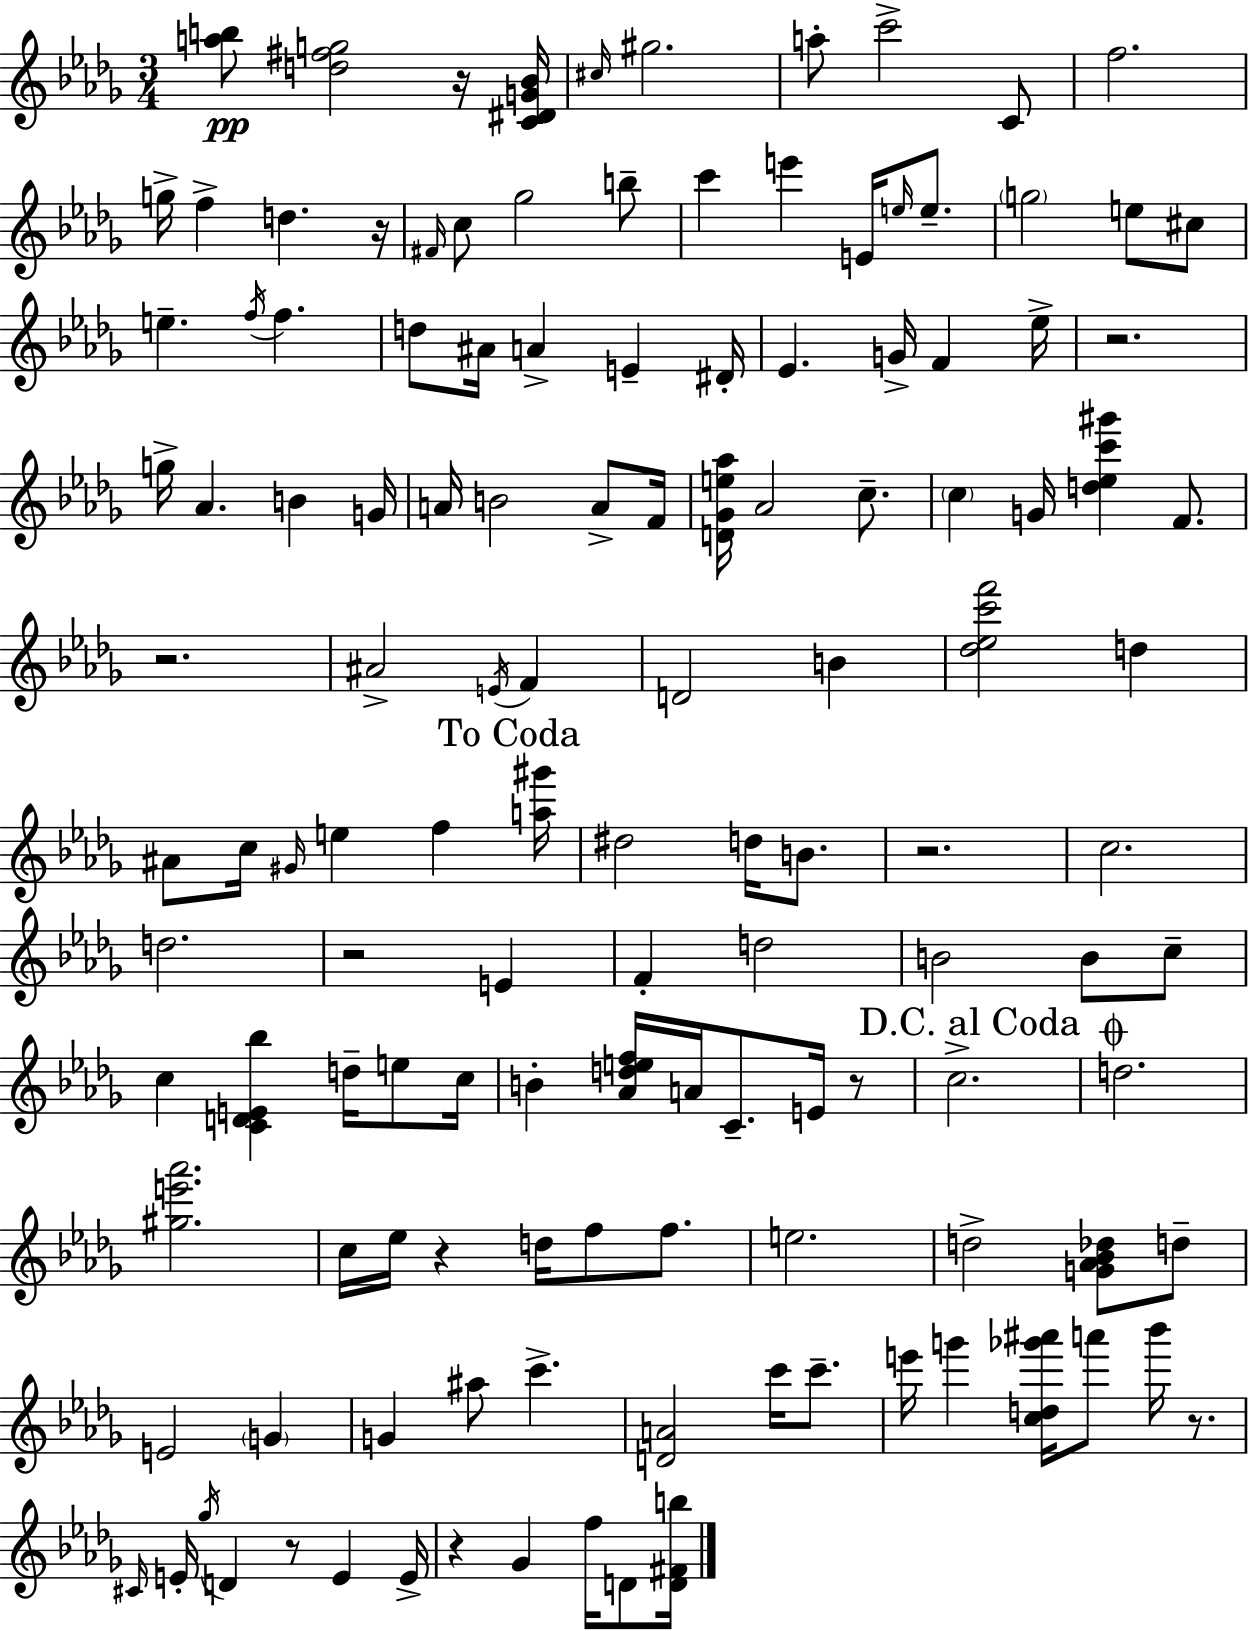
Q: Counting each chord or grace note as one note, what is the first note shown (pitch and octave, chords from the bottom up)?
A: [A5,B5]